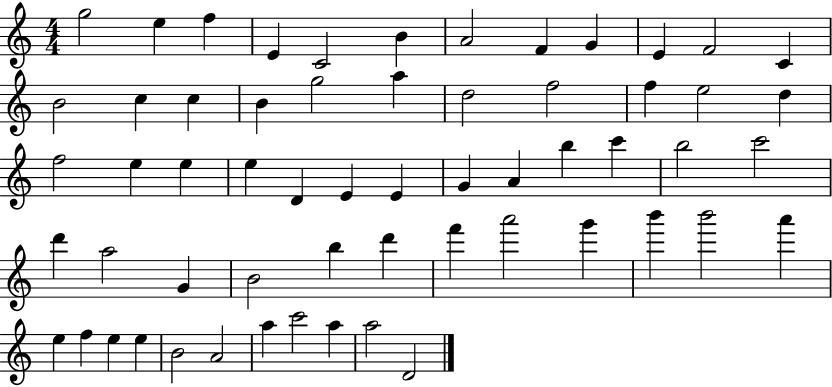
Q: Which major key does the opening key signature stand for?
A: C major